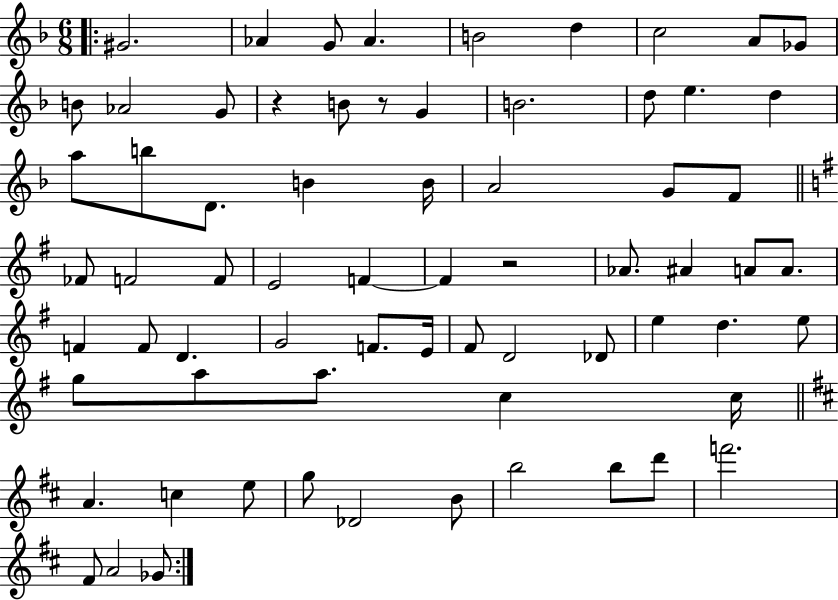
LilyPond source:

{
  \clef treble
  \numericTimeSignature
  \time 6/8
  \key f \major
  \repeat volta 2 { \bar ".|:" gis'2. | aes'4 g'8 aes'4. | b'2 d''4 | c''2 a'8 ges'8 | \break b'8 aes'2 g'8 | r4 b'8 r8 g'4 | b'2. | d''8 e''4. d''4 | \break a''8 b''8 d'8. b'4 b'16 | a'2 g'8 f'8 | \bar "||" \break \key g \major fes'8 f'2 f'8 | e'2 f'4~ | f'4 r2 | aes'8. ais'4 a'8 a'8. | \break f'4 f'8 d'4. | g'2 f'8. e'16 | fis'8 d'2 des'8 | e''4 d''4. e''8 | \break g''8 a''8 a''8. c''4 c''16 | \bar "||" \break \key b \minor a'4. c''4 e''8 | g''8 des'2 b'8 | b''2 b''8 d'''8 | f'''2. | \break fis'8 a'2 ges'8 | }
}